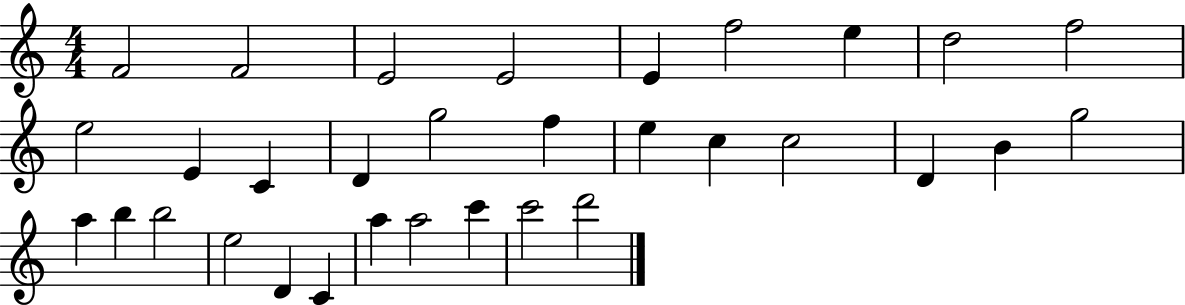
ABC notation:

X:1
T:
M:4/4
L:1/8
K:C
F4 F4 | E4 E4 | E2 f4 e2 | d4 f4 |
e4 E2 C2 | D2 g4 f2 | e2 c2 c4 | D2 B2 g4 |
a2 b2 b4 | e4 D2 C2 | a2 a4 c'2 | c'4 d'4 |]